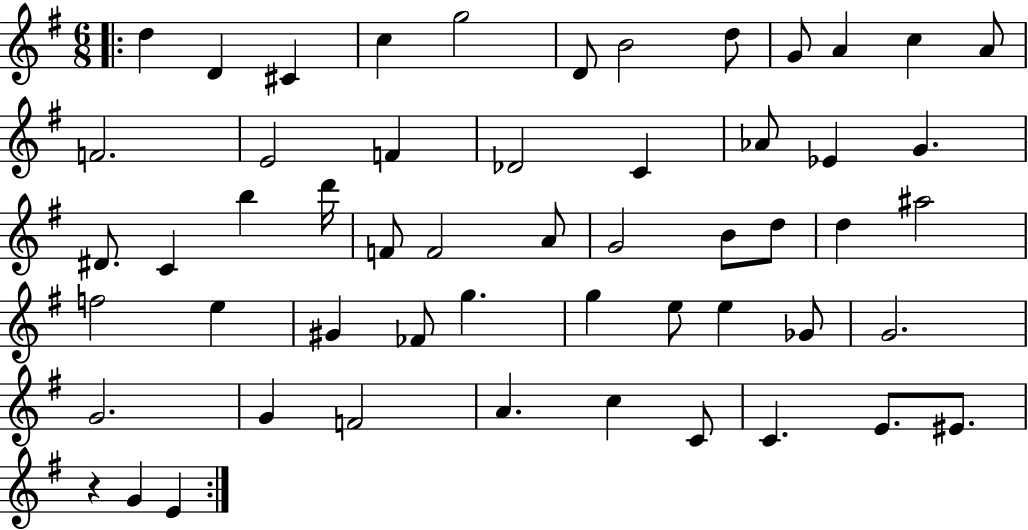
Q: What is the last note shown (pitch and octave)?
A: E4